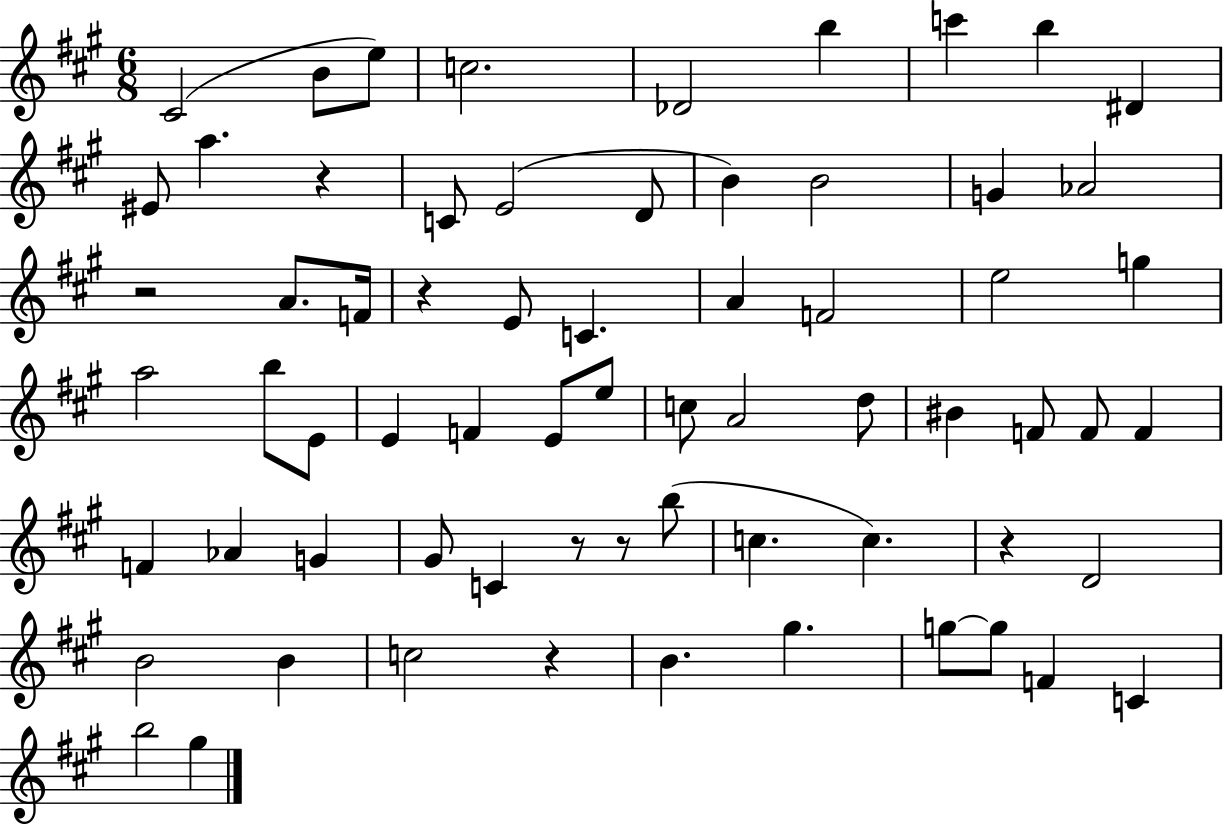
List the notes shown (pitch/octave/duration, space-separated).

C#4/h B4/e E5/e C5/h. Db4/h B5/q C6/q B5/q D#4/q E#4/e A5/q. R/q C4/e E4/h D4/e B4/q B4/h G4/q Ab4/h R/h A4/e. F4/s R/q E4/e C4/q. A4/q F4/h E5/h G5/q A5/h B5/e E4/e E4/q F4/q E4/e E5/e C5/e A4/h D5/e B#4/q F4/e F4/e F4/q F4/q Ab4/q G4/q G#4/e C4/q R/e R/e B5/e C5/q. C5/q. R/q D4/h B4/h B4/q C5/h R/q B4/q. G#5/q. G5/e G5/e F4/q C4/q B5/h G#5/q